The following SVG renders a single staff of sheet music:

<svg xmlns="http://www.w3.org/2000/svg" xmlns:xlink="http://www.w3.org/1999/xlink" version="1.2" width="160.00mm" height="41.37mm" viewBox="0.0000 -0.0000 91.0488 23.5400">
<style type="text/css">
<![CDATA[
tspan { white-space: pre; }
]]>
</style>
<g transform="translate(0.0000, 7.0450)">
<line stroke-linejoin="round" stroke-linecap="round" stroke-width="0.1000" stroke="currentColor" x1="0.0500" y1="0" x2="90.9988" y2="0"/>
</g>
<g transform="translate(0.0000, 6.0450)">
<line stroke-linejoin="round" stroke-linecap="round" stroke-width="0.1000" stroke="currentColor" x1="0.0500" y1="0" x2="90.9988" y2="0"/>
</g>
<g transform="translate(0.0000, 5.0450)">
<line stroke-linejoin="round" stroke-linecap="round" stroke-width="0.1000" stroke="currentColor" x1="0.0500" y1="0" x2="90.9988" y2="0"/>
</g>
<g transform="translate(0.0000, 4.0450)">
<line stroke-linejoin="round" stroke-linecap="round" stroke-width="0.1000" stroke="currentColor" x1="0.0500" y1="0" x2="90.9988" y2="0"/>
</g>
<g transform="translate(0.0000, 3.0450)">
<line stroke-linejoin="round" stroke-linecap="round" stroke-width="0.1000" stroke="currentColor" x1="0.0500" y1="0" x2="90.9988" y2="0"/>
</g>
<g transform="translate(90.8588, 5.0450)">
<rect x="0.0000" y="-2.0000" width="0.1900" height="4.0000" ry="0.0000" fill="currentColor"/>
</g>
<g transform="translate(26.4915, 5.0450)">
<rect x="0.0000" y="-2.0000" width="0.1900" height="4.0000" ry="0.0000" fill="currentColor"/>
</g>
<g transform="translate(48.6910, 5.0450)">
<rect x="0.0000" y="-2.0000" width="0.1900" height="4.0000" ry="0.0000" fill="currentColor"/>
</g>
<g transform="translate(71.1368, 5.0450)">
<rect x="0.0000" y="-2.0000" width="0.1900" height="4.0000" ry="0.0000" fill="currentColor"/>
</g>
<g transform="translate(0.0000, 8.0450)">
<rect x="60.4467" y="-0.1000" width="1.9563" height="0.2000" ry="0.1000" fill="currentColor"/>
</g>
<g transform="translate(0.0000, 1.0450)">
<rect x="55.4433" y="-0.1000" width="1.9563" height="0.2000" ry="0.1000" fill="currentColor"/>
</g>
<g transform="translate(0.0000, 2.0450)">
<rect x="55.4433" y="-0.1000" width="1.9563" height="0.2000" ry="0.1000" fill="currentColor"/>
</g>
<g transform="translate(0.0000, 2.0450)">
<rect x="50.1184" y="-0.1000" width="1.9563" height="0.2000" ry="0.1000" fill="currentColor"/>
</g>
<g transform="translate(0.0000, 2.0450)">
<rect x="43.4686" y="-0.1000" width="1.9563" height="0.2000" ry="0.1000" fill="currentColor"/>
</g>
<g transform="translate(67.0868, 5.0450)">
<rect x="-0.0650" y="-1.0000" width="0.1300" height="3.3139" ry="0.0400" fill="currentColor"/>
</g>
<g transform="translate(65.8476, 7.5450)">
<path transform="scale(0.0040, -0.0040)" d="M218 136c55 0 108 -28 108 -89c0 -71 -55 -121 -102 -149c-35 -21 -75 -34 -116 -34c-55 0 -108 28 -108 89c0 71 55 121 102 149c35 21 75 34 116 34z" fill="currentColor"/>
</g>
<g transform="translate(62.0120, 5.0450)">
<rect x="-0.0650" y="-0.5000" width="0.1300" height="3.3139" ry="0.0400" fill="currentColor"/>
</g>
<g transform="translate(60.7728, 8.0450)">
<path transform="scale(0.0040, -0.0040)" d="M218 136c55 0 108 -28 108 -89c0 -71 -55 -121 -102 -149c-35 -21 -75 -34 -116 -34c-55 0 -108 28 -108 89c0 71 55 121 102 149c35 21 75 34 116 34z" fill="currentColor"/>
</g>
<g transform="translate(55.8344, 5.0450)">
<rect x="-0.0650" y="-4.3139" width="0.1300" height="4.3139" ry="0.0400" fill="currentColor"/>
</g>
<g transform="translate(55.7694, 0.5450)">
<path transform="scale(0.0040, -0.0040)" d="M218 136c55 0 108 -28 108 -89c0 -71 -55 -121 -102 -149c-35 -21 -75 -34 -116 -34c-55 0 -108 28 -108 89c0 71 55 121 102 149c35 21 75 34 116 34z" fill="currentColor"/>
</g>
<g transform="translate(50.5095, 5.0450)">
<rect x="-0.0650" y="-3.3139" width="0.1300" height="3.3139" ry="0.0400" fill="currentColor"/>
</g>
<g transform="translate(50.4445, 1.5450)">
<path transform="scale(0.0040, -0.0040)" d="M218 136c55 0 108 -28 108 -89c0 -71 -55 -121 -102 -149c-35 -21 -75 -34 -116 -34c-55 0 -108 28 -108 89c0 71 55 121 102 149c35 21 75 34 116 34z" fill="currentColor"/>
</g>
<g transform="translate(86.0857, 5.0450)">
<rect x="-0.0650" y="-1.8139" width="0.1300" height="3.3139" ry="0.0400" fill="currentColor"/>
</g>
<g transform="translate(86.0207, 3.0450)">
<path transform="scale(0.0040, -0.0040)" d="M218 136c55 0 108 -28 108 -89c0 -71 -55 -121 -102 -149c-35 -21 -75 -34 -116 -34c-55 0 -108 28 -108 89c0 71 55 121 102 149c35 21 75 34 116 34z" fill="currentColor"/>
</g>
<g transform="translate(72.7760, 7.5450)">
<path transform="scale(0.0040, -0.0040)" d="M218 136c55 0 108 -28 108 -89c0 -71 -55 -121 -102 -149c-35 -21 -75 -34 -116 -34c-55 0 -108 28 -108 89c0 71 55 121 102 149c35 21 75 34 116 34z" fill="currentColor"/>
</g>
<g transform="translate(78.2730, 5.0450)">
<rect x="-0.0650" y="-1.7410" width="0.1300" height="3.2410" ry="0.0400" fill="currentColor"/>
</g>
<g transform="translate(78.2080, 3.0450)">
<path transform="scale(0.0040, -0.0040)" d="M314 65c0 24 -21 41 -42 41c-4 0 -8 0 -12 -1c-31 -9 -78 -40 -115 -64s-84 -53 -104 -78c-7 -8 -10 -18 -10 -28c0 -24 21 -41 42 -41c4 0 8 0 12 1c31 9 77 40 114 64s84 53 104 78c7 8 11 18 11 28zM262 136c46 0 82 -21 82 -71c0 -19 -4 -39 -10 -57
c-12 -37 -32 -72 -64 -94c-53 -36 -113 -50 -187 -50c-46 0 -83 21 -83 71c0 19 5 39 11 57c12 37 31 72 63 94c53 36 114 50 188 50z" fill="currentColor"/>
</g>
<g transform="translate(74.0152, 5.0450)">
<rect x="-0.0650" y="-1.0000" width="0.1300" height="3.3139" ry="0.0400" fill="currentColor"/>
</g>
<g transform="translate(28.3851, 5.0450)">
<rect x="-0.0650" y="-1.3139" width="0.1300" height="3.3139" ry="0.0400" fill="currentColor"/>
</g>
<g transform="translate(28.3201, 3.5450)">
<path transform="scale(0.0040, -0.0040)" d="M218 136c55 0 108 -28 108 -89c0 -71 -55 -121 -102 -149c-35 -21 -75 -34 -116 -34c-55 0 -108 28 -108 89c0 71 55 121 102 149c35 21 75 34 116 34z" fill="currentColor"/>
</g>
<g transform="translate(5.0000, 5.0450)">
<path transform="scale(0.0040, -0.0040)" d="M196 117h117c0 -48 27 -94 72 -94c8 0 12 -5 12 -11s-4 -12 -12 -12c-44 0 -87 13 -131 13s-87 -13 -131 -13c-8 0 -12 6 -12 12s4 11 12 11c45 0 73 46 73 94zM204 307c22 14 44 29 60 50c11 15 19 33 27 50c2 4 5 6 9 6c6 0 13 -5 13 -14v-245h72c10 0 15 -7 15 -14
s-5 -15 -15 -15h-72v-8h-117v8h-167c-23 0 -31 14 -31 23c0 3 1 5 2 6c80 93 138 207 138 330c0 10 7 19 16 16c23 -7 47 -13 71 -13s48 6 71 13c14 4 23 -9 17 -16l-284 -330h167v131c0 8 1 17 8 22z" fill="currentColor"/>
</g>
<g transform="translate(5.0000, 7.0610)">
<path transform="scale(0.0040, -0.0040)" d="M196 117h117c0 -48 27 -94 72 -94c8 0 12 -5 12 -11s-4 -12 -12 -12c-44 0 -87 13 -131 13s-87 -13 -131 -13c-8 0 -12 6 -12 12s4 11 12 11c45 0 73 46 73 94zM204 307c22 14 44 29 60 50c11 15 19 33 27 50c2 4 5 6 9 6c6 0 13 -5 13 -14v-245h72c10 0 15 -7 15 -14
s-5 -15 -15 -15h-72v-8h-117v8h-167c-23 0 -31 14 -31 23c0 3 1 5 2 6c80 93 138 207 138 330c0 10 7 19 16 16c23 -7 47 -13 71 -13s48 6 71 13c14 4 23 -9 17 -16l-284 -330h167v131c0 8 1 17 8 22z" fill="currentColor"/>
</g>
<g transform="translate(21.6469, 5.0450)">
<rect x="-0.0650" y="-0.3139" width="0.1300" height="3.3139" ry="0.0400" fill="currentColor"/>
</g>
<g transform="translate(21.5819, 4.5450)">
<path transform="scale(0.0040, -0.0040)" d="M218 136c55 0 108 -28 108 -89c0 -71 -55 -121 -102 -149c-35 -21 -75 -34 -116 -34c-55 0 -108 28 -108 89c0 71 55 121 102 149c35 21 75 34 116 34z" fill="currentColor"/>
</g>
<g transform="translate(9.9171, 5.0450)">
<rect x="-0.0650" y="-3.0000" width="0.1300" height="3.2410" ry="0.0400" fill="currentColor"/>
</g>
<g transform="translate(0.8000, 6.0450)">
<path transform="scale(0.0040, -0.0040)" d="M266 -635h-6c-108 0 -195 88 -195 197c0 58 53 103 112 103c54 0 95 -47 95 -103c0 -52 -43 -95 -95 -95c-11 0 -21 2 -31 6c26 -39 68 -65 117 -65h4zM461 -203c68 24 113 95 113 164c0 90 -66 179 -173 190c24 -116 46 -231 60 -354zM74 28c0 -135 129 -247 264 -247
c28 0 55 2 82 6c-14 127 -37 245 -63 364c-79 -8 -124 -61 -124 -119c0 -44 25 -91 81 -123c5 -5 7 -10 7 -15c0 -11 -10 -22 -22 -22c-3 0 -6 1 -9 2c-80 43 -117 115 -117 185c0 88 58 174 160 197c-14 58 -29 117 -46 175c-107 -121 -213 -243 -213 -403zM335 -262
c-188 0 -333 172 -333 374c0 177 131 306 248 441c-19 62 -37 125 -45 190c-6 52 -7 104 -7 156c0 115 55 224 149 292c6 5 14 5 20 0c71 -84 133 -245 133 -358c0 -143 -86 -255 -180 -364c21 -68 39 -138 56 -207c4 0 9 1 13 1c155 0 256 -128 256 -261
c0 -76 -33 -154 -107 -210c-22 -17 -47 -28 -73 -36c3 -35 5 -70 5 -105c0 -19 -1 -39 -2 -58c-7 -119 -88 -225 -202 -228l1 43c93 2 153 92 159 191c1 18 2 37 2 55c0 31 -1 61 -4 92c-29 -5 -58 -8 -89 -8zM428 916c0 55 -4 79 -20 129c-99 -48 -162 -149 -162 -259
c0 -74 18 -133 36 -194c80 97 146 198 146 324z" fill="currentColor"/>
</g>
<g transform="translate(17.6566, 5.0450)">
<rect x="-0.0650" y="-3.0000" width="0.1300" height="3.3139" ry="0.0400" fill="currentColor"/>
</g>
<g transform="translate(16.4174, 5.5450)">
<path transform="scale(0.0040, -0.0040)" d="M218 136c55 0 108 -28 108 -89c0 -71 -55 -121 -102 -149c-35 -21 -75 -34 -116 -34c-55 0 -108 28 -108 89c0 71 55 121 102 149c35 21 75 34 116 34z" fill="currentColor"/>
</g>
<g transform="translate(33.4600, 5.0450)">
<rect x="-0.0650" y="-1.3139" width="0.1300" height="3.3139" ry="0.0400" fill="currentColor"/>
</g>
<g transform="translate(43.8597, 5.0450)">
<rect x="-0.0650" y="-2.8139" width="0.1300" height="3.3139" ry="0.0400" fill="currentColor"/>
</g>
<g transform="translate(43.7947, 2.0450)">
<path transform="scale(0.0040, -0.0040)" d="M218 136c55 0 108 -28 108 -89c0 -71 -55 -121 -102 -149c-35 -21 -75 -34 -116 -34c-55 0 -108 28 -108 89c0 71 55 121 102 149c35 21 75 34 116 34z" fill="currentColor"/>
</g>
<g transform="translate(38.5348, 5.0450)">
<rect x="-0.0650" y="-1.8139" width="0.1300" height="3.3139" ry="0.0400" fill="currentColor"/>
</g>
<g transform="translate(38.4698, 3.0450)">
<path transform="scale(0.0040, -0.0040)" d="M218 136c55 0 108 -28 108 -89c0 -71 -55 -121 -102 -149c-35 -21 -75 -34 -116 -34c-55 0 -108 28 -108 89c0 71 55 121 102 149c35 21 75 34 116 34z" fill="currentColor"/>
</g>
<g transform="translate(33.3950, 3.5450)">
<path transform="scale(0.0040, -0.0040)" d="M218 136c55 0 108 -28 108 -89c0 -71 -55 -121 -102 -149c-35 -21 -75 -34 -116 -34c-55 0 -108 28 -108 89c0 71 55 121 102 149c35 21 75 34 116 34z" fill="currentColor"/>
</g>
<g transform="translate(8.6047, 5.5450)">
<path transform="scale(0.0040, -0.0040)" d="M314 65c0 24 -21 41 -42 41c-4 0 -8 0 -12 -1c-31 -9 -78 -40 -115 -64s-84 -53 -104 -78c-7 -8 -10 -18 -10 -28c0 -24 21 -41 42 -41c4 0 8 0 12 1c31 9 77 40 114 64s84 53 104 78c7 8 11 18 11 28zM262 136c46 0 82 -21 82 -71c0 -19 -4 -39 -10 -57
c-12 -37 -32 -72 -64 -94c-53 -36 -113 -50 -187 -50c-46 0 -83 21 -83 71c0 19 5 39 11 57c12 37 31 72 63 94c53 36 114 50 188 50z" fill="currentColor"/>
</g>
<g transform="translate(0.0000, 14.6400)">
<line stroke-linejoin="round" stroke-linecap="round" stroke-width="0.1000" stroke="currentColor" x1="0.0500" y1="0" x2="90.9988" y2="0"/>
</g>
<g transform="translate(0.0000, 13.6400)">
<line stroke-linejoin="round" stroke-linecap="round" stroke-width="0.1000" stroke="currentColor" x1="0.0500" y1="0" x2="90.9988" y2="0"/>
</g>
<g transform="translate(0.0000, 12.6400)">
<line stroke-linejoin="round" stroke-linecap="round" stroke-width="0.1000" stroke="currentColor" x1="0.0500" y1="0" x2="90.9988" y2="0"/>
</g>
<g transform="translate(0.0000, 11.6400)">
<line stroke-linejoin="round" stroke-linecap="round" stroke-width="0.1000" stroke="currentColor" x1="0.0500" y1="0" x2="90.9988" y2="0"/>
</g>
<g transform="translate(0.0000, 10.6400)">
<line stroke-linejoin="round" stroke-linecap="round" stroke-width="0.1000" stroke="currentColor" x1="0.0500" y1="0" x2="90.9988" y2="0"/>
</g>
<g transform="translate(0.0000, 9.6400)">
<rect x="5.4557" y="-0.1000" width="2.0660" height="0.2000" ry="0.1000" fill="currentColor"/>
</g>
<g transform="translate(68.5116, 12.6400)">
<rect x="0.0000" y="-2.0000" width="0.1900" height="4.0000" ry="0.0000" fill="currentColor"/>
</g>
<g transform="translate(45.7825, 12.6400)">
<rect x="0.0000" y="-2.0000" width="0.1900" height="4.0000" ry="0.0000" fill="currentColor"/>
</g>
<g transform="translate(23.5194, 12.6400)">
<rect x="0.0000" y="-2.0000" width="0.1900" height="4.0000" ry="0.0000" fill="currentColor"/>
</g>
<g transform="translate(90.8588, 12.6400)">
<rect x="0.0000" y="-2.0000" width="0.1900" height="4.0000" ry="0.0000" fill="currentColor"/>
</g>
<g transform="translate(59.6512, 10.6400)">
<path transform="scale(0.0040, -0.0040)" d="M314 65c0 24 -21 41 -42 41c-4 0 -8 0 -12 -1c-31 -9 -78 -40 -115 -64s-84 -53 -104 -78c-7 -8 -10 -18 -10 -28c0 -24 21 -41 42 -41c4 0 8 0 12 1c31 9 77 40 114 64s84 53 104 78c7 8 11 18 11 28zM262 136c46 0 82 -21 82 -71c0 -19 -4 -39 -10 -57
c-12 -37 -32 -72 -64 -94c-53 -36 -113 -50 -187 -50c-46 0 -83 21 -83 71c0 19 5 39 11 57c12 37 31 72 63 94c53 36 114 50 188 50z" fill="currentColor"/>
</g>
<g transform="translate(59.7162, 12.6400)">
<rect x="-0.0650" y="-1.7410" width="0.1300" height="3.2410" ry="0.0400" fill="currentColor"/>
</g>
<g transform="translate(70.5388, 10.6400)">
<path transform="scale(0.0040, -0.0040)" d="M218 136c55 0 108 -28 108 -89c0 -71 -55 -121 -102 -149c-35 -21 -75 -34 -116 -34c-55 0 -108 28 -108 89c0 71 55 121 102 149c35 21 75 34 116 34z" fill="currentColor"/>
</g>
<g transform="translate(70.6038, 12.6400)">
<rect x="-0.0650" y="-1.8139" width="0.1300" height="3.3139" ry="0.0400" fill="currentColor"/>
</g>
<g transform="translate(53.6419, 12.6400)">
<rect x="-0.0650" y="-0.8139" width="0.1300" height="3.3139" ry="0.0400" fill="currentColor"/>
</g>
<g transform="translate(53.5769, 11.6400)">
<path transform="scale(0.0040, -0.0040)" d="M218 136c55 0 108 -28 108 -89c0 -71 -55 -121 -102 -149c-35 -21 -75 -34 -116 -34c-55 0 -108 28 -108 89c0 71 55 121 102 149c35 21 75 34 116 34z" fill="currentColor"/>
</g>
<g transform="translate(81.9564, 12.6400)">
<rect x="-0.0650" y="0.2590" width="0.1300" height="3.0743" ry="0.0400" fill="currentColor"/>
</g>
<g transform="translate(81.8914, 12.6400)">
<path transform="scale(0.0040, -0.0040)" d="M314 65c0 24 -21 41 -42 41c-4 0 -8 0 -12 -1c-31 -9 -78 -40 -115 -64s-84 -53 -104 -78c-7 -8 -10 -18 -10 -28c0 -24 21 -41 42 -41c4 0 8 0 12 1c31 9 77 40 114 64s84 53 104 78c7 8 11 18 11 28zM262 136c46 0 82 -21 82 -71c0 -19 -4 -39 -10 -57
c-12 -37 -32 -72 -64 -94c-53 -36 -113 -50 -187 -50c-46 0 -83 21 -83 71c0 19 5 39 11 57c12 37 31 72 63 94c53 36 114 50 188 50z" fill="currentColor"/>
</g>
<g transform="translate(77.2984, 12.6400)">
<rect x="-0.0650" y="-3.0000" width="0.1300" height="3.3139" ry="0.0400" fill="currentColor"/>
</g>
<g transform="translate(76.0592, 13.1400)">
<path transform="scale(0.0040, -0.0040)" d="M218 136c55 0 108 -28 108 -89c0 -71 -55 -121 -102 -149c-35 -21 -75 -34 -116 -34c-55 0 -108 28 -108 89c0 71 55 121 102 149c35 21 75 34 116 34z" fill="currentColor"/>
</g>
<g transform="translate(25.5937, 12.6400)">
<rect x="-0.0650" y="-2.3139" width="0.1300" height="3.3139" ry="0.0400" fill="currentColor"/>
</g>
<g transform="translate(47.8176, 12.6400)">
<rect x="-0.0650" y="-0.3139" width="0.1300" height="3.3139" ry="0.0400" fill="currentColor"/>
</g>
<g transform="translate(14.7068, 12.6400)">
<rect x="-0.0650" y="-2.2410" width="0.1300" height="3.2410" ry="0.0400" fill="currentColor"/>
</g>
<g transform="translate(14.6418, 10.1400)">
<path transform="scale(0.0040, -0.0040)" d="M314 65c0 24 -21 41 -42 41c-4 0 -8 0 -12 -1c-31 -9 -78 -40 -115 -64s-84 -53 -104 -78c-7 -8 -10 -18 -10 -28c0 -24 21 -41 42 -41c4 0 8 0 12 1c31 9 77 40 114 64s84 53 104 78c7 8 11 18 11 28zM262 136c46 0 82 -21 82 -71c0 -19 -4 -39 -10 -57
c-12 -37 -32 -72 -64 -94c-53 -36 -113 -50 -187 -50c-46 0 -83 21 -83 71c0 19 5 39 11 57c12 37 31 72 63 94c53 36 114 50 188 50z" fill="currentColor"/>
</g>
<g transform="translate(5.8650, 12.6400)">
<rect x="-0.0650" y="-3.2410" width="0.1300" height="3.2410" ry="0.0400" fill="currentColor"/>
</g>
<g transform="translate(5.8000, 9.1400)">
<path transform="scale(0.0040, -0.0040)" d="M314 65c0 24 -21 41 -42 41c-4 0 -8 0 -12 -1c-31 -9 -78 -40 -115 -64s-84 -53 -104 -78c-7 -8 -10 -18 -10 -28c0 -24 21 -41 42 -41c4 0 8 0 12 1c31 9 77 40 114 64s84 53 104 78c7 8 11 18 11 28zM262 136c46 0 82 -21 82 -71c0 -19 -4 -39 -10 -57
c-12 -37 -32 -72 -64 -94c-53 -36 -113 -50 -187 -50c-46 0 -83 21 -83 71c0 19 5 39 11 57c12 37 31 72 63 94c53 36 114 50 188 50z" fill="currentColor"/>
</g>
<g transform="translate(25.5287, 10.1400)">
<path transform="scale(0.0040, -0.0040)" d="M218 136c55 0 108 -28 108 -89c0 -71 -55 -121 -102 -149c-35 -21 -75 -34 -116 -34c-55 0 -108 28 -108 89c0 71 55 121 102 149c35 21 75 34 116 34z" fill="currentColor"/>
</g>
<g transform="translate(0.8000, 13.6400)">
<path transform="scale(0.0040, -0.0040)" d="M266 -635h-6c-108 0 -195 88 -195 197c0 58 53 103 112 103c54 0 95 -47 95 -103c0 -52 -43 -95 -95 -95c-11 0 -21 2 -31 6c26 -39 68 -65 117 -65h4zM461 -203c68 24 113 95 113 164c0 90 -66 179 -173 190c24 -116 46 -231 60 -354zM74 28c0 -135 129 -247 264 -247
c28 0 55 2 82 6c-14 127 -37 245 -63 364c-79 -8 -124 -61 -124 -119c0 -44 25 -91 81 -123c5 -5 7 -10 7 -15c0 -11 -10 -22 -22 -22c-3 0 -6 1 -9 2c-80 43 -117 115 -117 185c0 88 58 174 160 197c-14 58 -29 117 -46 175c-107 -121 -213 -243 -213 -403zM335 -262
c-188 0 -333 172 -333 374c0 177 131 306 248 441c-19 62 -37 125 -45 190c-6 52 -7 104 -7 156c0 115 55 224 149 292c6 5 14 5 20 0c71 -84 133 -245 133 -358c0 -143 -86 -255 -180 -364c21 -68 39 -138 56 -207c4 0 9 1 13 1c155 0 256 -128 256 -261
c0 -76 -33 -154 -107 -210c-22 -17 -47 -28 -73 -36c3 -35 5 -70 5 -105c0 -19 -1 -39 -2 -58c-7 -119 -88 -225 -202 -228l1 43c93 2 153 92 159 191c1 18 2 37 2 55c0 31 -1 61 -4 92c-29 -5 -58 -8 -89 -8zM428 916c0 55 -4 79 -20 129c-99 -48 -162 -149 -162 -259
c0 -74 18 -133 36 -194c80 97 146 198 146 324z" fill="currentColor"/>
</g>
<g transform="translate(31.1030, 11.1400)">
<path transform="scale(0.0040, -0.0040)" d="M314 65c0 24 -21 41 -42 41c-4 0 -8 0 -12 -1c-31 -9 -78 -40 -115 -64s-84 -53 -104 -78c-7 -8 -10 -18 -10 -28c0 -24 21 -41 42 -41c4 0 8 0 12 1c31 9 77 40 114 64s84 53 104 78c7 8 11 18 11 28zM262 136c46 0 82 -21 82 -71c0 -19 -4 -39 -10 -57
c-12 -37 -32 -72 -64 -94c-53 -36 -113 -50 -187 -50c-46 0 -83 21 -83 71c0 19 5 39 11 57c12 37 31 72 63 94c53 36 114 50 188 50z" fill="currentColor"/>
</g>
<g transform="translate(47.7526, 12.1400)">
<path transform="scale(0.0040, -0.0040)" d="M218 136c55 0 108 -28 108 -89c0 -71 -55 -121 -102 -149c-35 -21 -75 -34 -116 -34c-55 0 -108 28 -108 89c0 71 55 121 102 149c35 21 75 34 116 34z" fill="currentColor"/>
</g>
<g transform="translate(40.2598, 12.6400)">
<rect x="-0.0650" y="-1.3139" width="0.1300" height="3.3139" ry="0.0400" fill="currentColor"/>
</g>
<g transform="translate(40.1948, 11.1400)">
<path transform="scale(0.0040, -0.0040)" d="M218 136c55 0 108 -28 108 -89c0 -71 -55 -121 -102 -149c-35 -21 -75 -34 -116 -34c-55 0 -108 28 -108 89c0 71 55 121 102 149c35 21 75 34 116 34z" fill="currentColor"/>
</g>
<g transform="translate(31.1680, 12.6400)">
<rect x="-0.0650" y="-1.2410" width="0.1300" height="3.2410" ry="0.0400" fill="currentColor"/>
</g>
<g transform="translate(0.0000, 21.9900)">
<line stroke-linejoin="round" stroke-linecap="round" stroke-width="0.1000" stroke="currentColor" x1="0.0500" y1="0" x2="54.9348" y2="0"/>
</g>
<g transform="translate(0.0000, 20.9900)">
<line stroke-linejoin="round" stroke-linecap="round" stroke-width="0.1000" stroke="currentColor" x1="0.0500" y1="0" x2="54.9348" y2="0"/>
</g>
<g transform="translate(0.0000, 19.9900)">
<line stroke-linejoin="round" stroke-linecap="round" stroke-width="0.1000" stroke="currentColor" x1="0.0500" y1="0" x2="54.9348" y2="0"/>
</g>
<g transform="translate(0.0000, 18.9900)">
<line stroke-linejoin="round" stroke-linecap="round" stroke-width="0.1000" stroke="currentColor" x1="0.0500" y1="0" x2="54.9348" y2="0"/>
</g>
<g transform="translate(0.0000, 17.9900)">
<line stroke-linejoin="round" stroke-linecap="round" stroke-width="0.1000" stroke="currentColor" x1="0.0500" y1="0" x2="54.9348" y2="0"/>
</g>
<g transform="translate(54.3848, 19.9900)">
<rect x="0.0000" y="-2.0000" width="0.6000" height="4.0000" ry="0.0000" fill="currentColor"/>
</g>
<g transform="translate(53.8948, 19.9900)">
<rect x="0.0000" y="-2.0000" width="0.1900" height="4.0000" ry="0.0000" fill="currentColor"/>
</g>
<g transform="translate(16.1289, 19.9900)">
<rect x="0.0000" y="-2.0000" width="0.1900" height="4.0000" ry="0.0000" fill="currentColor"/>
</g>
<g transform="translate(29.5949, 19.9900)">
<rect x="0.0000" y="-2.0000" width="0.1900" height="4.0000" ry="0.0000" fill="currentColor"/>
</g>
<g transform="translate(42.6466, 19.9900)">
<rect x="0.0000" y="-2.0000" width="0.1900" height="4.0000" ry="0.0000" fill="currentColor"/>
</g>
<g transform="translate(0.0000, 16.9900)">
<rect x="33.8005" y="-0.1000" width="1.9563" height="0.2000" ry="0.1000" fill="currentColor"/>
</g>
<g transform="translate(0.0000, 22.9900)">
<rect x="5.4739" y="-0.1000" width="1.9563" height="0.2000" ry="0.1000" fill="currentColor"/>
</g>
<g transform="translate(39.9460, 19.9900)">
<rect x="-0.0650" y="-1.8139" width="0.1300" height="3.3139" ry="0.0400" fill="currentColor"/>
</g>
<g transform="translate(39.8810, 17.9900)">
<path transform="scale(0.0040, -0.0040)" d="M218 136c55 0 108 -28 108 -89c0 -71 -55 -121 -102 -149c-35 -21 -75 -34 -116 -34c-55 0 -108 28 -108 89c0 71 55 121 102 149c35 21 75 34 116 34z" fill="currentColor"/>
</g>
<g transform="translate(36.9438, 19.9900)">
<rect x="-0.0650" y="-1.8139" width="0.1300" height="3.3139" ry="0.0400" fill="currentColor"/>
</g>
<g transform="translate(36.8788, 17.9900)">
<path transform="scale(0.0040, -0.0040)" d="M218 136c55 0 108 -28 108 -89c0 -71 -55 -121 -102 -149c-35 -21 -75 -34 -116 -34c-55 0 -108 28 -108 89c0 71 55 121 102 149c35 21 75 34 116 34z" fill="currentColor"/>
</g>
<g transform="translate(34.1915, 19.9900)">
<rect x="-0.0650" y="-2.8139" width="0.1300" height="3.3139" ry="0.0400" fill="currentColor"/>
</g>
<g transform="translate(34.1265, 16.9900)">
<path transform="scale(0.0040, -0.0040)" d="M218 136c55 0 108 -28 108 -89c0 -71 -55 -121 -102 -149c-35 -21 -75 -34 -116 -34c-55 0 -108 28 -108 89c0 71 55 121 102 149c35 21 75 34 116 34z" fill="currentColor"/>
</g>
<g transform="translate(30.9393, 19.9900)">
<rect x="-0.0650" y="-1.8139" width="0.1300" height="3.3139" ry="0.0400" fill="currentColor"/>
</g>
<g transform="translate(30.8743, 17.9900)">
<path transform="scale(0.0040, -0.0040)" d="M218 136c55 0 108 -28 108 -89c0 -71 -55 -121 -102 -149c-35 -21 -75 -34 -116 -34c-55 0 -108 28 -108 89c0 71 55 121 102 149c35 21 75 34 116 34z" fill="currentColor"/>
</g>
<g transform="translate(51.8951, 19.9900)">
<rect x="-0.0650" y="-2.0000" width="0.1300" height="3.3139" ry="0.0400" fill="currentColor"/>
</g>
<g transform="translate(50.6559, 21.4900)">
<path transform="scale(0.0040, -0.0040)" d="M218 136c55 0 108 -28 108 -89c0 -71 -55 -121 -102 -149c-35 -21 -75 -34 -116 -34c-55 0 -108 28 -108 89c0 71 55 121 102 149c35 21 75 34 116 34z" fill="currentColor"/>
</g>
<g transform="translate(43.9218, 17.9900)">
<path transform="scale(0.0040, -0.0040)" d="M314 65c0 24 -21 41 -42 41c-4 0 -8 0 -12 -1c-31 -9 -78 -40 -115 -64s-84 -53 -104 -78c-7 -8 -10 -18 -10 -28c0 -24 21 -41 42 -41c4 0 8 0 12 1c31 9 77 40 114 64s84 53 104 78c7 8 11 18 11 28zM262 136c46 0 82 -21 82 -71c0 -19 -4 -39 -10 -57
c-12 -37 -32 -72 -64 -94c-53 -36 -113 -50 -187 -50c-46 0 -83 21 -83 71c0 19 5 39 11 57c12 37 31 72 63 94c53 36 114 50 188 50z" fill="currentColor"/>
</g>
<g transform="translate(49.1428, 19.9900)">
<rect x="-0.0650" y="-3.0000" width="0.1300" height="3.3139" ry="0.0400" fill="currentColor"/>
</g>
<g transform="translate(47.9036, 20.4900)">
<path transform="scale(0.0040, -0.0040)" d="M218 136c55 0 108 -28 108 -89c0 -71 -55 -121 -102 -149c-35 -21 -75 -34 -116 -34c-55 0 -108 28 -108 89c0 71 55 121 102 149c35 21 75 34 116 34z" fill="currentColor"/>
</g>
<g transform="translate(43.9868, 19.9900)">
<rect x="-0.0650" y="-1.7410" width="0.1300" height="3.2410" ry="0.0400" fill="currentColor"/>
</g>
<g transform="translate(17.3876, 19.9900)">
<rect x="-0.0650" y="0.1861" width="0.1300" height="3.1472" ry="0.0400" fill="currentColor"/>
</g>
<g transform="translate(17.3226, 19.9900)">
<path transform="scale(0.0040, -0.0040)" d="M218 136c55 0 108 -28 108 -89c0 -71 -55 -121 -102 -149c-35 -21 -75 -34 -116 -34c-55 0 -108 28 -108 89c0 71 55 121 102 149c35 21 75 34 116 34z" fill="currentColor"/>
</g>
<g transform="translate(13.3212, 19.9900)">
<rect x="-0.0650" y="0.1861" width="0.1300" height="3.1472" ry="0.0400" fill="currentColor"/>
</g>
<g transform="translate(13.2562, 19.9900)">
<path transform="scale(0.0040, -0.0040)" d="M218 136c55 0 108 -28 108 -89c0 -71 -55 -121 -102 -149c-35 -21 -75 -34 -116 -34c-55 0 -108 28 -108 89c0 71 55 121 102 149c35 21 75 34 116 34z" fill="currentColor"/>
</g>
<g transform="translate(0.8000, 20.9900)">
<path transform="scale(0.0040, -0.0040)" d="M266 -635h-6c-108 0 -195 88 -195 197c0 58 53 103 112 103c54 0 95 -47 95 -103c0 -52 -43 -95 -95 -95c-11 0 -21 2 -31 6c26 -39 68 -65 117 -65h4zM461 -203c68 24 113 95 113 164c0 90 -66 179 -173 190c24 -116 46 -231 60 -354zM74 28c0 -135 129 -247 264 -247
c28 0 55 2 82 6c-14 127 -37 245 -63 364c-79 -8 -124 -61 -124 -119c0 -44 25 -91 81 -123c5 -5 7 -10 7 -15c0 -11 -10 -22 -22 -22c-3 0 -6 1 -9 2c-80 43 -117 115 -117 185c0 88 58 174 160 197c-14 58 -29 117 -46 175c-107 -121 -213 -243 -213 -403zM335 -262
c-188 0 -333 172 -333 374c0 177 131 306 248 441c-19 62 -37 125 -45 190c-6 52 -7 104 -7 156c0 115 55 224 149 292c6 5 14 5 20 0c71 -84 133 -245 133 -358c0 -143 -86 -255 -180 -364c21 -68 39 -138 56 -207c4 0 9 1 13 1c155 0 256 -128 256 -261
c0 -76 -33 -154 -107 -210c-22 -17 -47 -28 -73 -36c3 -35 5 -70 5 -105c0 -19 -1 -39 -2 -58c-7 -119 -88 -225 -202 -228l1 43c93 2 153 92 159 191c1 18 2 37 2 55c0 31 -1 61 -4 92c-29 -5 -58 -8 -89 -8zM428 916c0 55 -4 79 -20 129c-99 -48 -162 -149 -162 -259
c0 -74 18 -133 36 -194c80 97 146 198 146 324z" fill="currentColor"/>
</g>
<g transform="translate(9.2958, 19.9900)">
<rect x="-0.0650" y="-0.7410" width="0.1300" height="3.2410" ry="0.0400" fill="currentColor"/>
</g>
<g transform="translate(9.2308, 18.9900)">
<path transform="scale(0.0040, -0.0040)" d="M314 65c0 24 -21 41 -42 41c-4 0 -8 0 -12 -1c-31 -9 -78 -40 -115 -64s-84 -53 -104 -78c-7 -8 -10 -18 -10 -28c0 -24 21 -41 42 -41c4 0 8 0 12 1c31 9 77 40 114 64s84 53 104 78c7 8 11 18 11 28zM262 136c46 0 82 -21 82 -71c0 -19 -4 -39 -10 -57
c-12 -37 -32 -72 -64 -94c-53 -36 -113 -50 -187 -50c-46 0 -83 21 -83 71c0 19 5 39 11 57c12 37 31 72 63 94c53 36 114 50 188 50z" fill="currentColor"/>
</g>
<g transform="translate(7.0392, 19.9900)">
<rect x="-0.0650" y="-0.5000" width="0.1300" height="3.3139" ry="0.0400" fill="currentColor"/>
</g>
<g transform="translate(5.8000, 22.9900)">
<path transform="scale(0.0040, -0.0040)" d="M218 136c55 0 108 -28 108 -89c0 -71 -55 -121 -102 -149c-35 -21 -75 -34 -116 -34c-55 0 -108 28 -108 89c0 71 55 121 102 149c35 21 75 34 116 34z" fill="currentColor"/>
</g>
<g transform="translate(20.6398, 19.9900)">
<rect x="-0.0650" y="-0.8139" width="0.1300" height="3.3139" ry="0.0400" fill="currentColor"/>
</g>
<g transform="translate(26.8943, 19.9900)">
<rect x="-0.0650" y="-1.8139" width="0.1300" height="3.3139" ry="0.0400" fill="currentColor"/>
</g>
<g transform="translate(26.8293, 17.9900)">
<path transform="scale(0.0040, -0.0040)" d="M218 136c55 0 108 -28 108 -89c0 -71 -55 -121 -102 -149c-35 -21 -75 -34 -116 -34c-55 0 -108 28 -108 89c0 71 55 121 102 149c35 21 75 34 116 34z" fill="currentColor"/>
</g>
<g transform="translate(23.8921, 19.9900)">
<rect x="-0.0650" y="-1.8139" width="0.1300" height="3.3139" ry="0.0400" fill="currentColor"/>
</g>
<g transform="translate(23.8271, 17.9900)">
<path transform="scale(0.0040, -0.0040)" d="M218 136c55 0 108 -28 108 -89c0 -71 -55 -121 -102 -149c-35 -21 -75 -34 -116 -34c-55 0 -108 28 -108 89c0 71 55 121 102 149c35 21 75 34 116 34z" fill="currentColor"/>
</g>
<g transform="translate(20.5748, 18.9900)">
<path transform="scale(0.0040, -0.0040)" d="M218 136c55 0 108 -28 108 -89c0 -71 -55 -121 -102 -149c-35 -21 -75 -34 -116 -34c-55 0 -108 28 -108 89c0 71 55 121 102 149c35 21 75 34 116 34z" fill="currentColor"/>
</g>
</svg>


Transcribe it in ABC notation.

X:1
T:
M:4/4
L:1/8
K:C
A4 A2 c2 | e2 e2 f2 a2 | b2 d'2 C2 D2 | D2 f4 f2 |
b4 g4 | g2 e4 e2 | c2 d2 f4 | f2 A2 B4 |
C2 d4 B2 | B2 d2 f2 f2 | f2 a2 f2 f2 | f4 A2 F2 |]